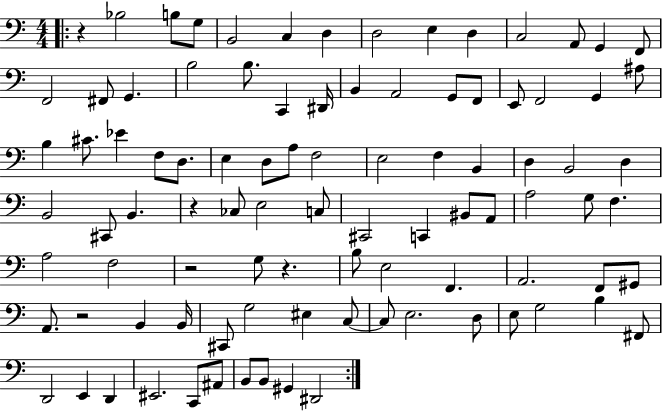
{
  \clef bass
  \numericTimeSignature
  \time 4/4
  \key c \major
  \repeat volta 2 { \bar ".|:" r4 bes2 b8 g8 | b,2 c4 d4 | d2 e4 d4 | c2 a,8 g,4 f,8 | \break f,2 fis,8 g,4. | b2 b8. c,4 dis,16 | b,4 a,2 g,8 f,8 | e,8 f,2 g,4 ais8 | \break b4 cis'8. ees'4 f8 d8. | e4 d8 a8 f2 | e2 f4 b,4 | d4 b,2 d4 | \break b,2 cis,8 b,4. | r4 ces8 e2 c8 | cis,2 c,4 bis,8 a,8 | a2 g8 f4. | \break a2 f2 | r2 g8 r4. | b8 e2 f,4. | a,2. f,8 gis,8 | \break a,8. r2 b,4 b,16 | cis,8 g2 eis4 c8~ | c8 e2. d8 | e8 g2 b4 fis,8 | \break d,2 e,4 d,4 | eis,2. c,8 ais,8 | b,8 b,8 gis,4 dis,2 | }
}